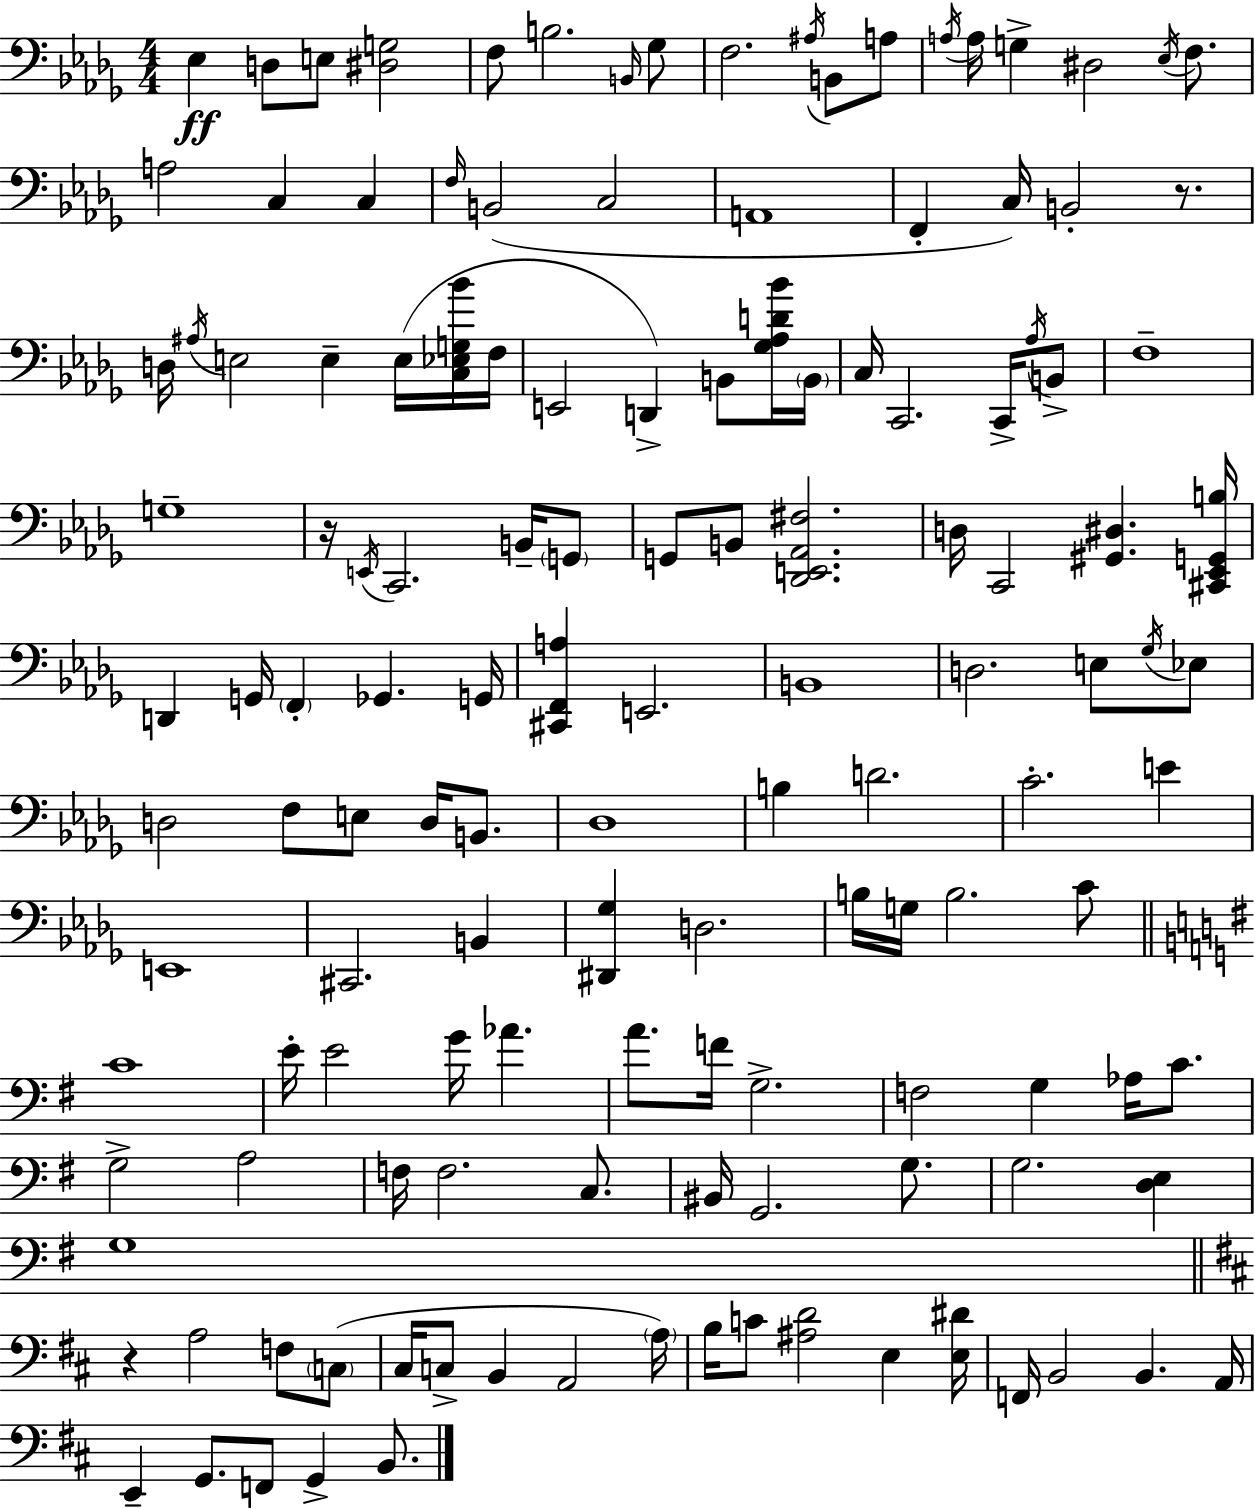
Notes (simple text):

Eb3/q D3/e E3/e [D#3,G3]/h F3/e B3/h. {B2/s} Gb3/e F3/h. {A#3/s} B2/e A3/e {A3/s} A3/s G3/q D#3/h {Eb3/s} F3/e. A3/h C3/q C3/q {F3/s} B2/h C3/h A2/w F2/q C3/s B2/h R/e. D3/s {A#3/s} E3/h E3/q E3/s [C3,Eb3,G3,Bb4]/s F3/s E2/h D2/q B2/e [Gb3,Ab3,D4,Bb4]/s B2/s C3/s C2/h. C2/s {Ab3/s} B2/e F3/w G3/w R/s {E2/s} C2/h. B2/s G2/e G2/e B2/e [Db2,E2,Ab2,F#3]/h. D3/s C2/h [G#2,D#3]/q. [C#2,Eb2,G2,B3]/s D2/q G2/s F2/q Gb2/q. G2/s [C#2,F2,A3]/q E2/h. B2/w D3/h. E3/e {Gb3/s} Eb3/e D3/h F3/e E3/e D3/s B2/e. Db3/w B3/q D4/h. C4/h. E4/q E2/w C#2/h. B2/q [D#2,Gb3]/q D3/h. B3/s G3/s B3/h. C4/e C4/w E4/s E4/h G4/s Ab4/q. A4/e. F4/s G3/h. F3/h G3/q Ab3/s C4/e. G3/h A3/h F3/s F3/h. C3/e. B#2/s G2/h. G3/e. G3/h. [D3,E3]/q G3/w R/q A3/h F3/e C3/e C#3/s C3/e B2/q A2/h A3/s B3/s C4/e [A#3,D4]/h E3/q [E3,D#4]/s F2/s B2/h B2/q. A2/s E2/q G2/e. F2/e G2/q B2/e.